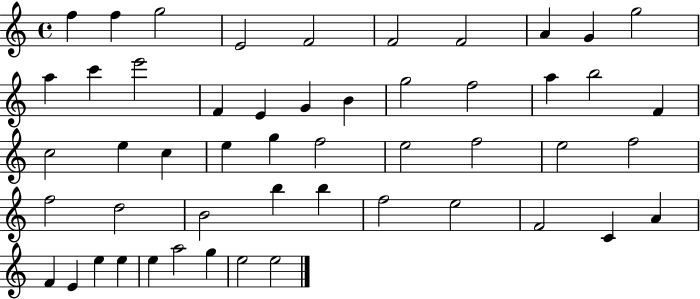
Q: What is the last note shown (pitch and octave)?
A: E5